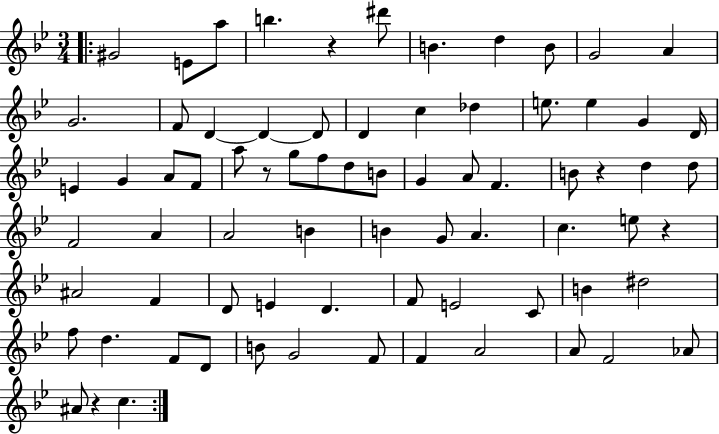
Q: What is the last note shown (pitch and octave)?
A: C5